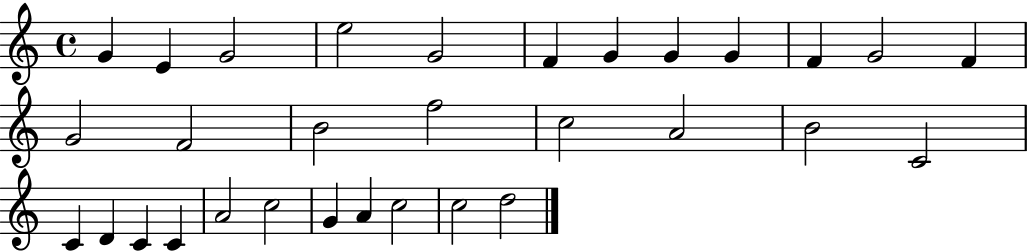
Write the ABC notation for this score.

X:1
T:
M:C
L:1/8
K:C
G2 E2 G4 | e4 G4 | F2 G2 G2 G2 | F2 G4 F2 |
G4 F4 | B4 f4 | c4 A4 | B4 C4 |
C2 D2 C2 C2 | A4 c4 | G2 A2 c4 | c4 d4 |]